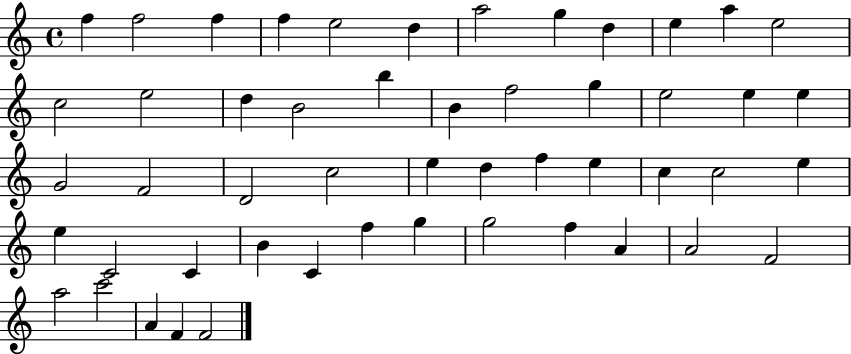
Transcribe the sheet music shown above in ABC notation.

X:1
T:
M:C
L:1/8
K:C
f2 f4 f2 | f2 e4 d2 | a4 g2 d2 | e2 a2 e4 |
c4 e4 | d2 B4 b2 | B2 f4 g2 | e4 e2 e2 |
G4 F4 | D4 c4 | e2 d2 f2 e2 | c2 c4 e2 |
e2 C4 C2 | B2 C2 f2 g2 | g4 f2 A2 | A4 F4 |
a4 c'4 | A2 F2 F4 |]